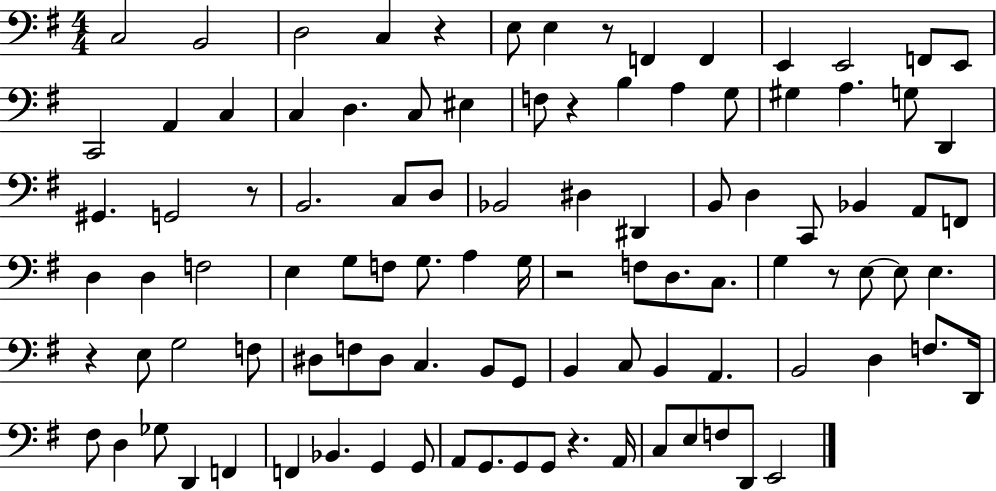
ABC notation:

X:1
T:
M:4/4
L:1/8
K:G clef=bass
C,4 B,,4 | D,4 C,2 z2 | E, E,2 z =F,,2 =F,,2 | E,,2 E,,4 =F,, E,, |
C,,4 A,,2 C,2 | C,2 D,3 C, ^E,2 | =F, z2 B,2 A,2 G, | ^G,2 A,3 =G, D,,2 |
^G,,3 =G,,4 z | B,,6 C, D, | _B,,4 ^D,2 ^D,,2 | B,, D,2 C,, _B,,2 A,, =F,, |
D,2 D,2 =F,4 | E,2 G, =F, G,3/2 A,2 G,/2 | z4 =F, D,3/2 C,3/2 | G,2 z E,- E, E,3 |
z2 E, G,4 =F, | ^D, =F, ^D, C,3 B,, G,, | B,,2 C, B,,2 A,,3 | B,,4 D,2 =F,3/2 D,,/2 |
F, D,2 _G, D,,2 =F,,2 | =F,,2 _B,,3 G,,2 G,, | A,, G,,3/2 G,, G,, z3 A,,/2 | C, E, =F, D,, E,,4 |]